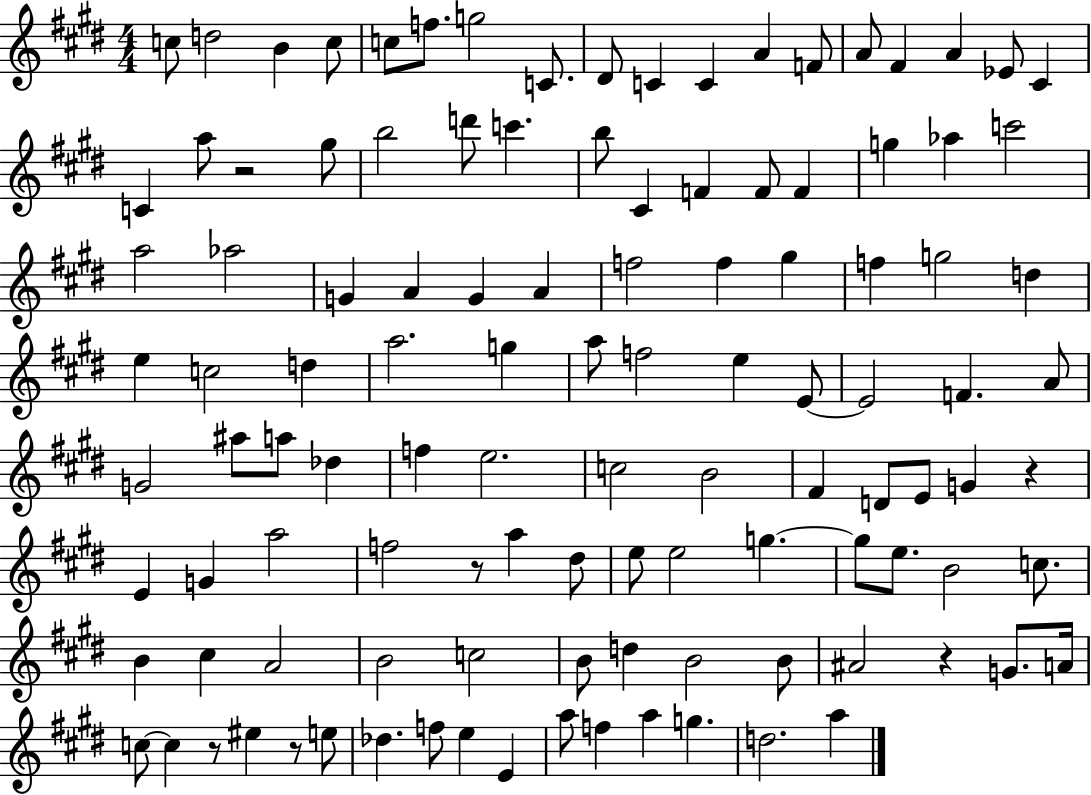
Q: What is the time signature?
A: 4/4